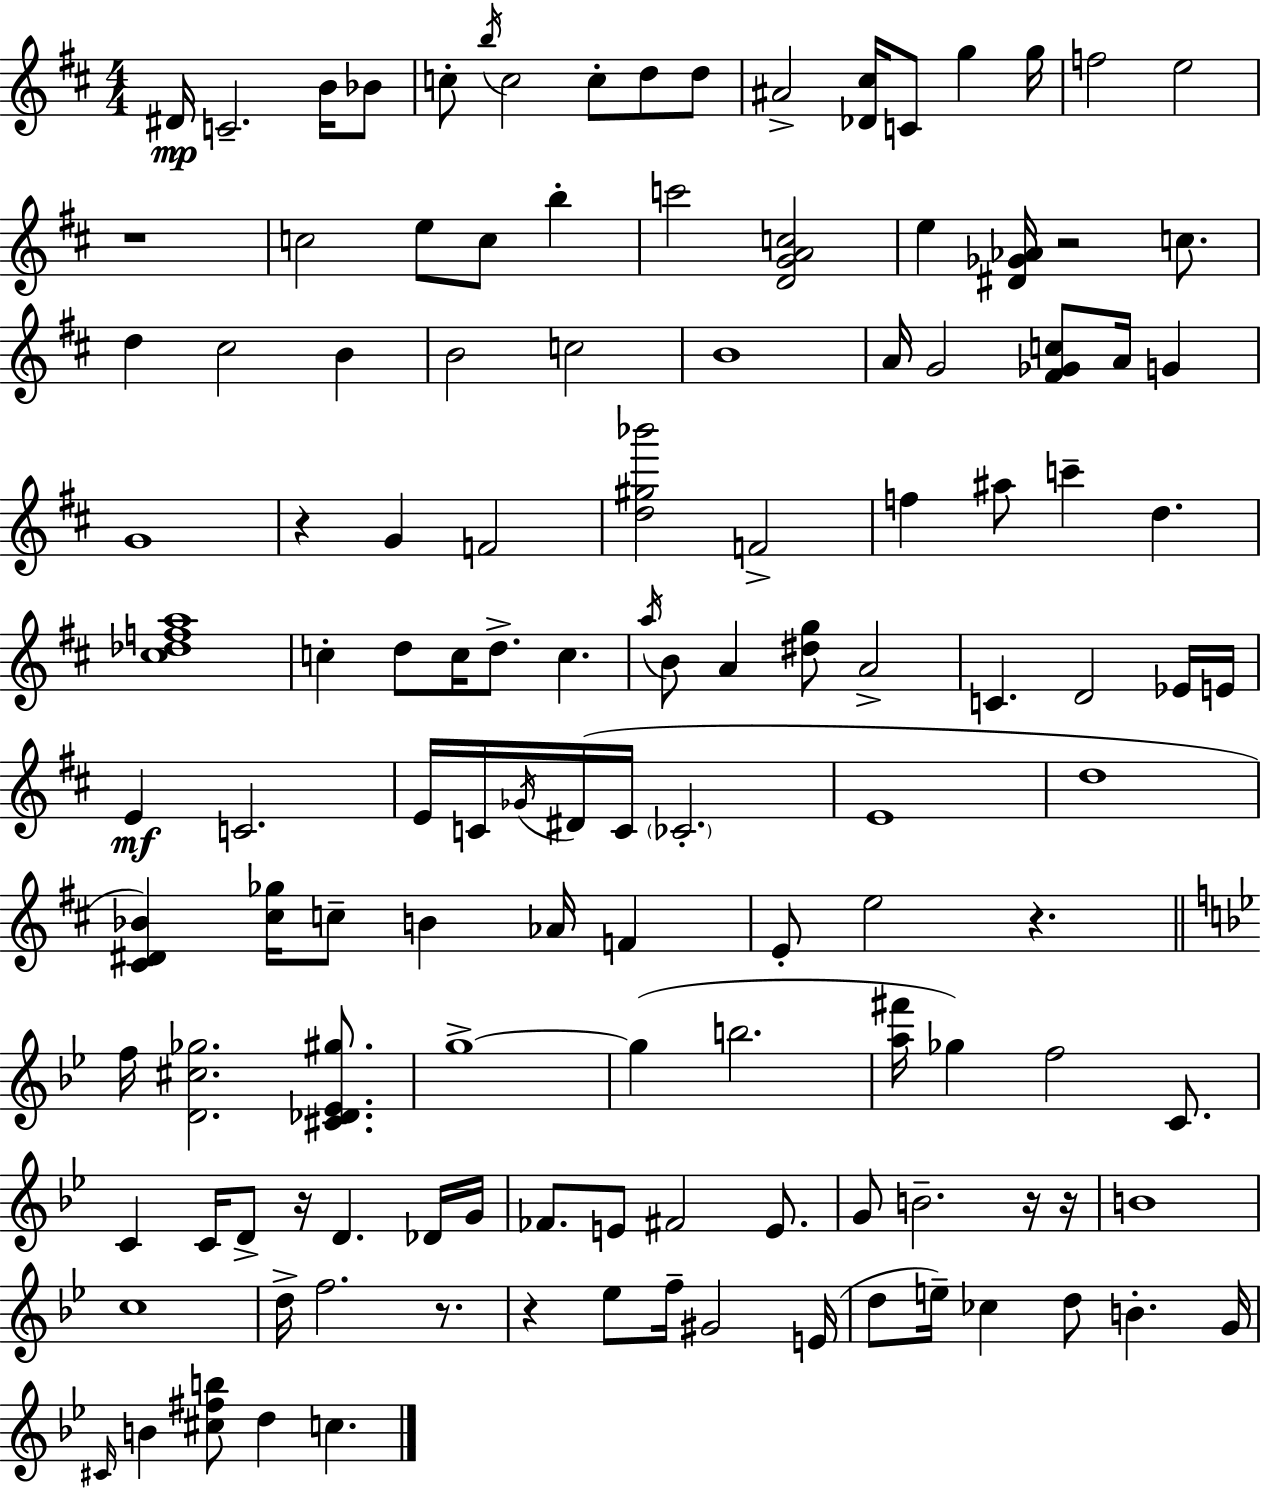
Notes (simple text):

D#4/s C4/h. B4/s Bb4/e C5/e {B5/s} C5/h C5/e D5/e D5/e A#4/h [Db4,C#5]/s C4/e G5/q G5/s F5/h E5/h R/w C5/h E5/e C5/e B5/q C6/h [D4,G4,A4,C5]/h E5/q [D#4,Gb4,Ab4]/s R/h C5/e. D5/q C#5/h B4/q B4/h C5/h B4/w A4/s G4/h [F#4,Gb4,C5]/e A4/s G4/q G4/w R/q G4/q F4/h [D5,G#5,Bb6]/h F4/h F5/q A#5/e C6/q D5/q. [C#5,Db5,F5,A5]/w C5/q D5/e C5/s D5/e. C5/q. {A5/s} B4/e A4/q [D#5,G5]/e A4/h C4/q. D4/h Eb4/s E4/s E4/q C4/h. E4/s C4/s {Gb4/s} D#4/s C4/s Cb4/h. E4/w D5/w [C#4,D#4,Bb4]/q [C#5,Gb5]/s C5/e B4/q Ab4/s F4/q E4/e E5/h R/q. F5/s [D4,C#5,Gb5]/h. [C#4,Db4,Eb4,G#5]/e. G5/w G5/q B5/h. [A5,F#6]/s Gb5/q F5/h C4/e. C4/q C4/s D4/e R/s D4/q. Db4/s G4/s Fb4/e. E4/e F#4/h E4/e. G4/e B4/h. R/s R/s B4/w C5/w D5/s F5/h. R/e. R/q Eb5/e F5/s G#4/h E4/s D5/e E5/s Cb5/q D5/e B4/q. G4/s {C#4/s} B4/q [C#5,F#5,B5]/e D5/q C5/q.